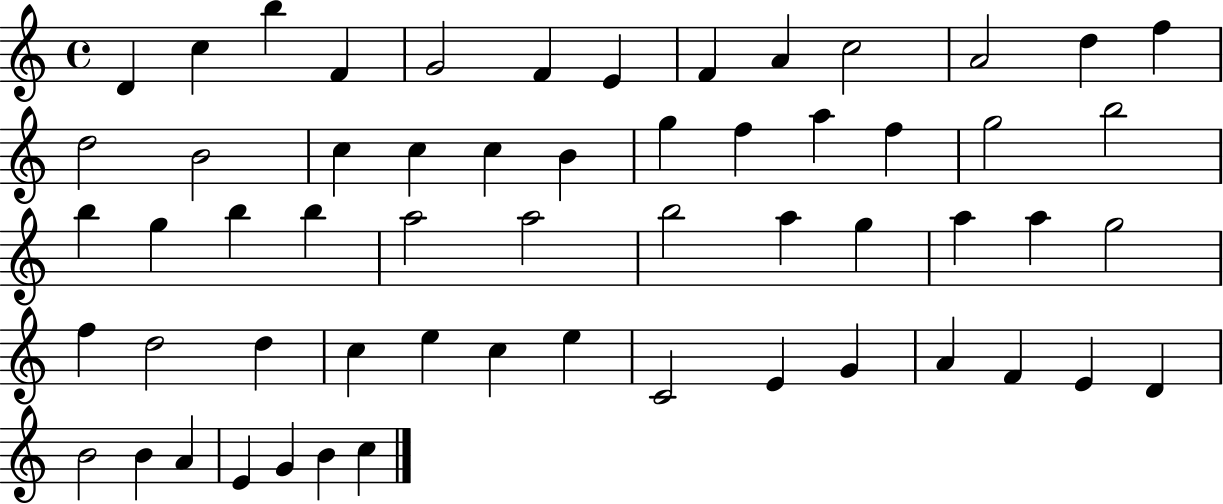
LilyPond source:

{
  \clef treble
  \time 4/4
  \defaultTimeSignature
  \key c \major
  d'4 c''4 b''4 f'4 | g'2 f'4 e'4 | f'4 a'4 c''2 | a'2 d''4 f''4 | \break d''2 b'2 | c''4 c''4 c''4 b'4 | g''4 f''4 a''4 f''4 | g''2 b''2 | \break b''4 g''4 b''4 b''4 | a''2 a''2 | b''2 a''4 g''4 | a''4 a''4 g''2 | \break f''4 d''2 d''4 | c''4 e''4 c''4 e''4 | c'2 e'4 g'4 | a'4 f'4 e'4 d'4 | \break b'2 b'4 a'4 | e'4 g'4 b'4 c''4 | \bar "|."
}